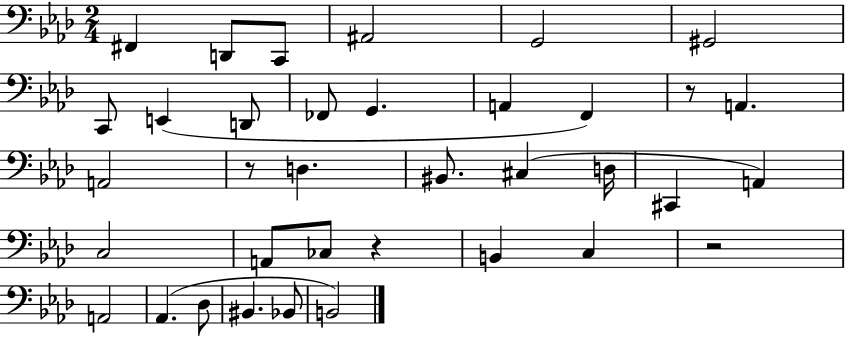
{
  \clef bass
  \numericTimeSignature
  \time 2/4
  \key aes \major
  fis,4 d,8 c,8 | ais,2 | g,2 | gis,2 | \break c,8 e,4( d,8 | fes,8 g,4. | a,4 f,4) | r8 a,4. | \break a,2 | r8 d4. | bis,8. cis4( d16 | cis,4 a,4) | \break c2 | a,8 ces8 r4 | b,4 c4 | r2 | \break a,2 | aes,4.( des8 | bis,4. bes,8 | b,2) | \break \bar "|."
}